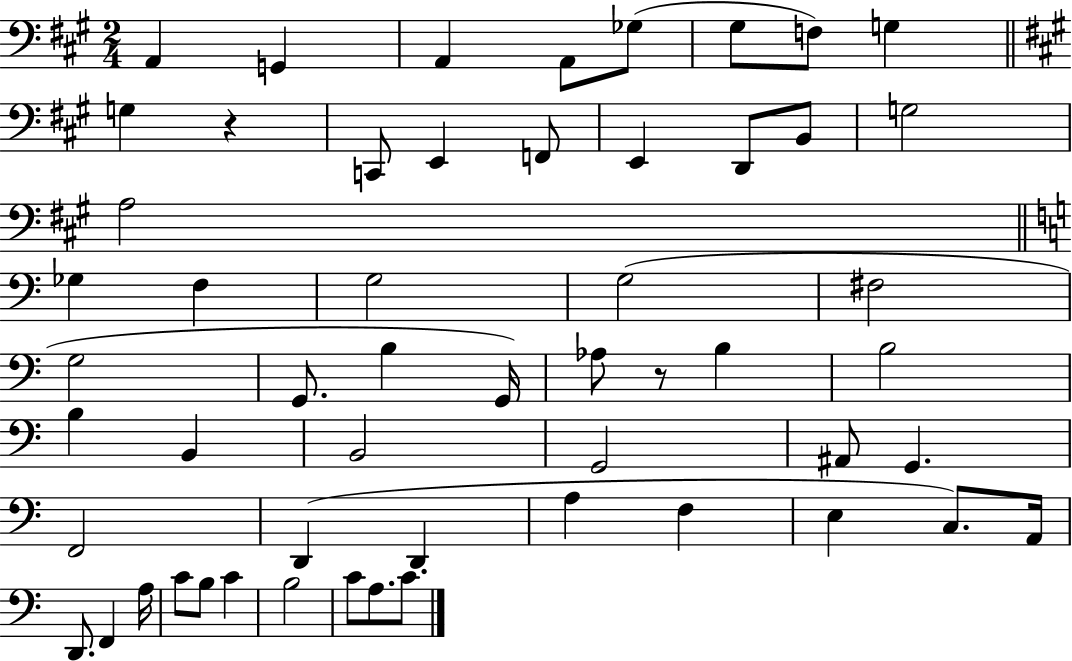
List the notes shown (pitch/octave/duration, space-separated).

A2/q G2/q A2/q A2/e Gb3/e G#3/e F3/e G3/q G3/q R/q C2/e E2/q F2/e E2/q D2/e B2/e G3/h A3/h Gb3/q F3/q G3/h G3/h F#3/h G3/h G2/e. B3/q G2/s Ab3/e R/e B3/q B3/h B3/q B2/q B2/h G2/h A#2/e G2/q. F2/h D2/q D2/q A3/q F3/q E3/q C3/e. A2/s D2/e. F2/q A3/s C4/e B3/e C4/q B3/h C4/e A3/e. C4/e.